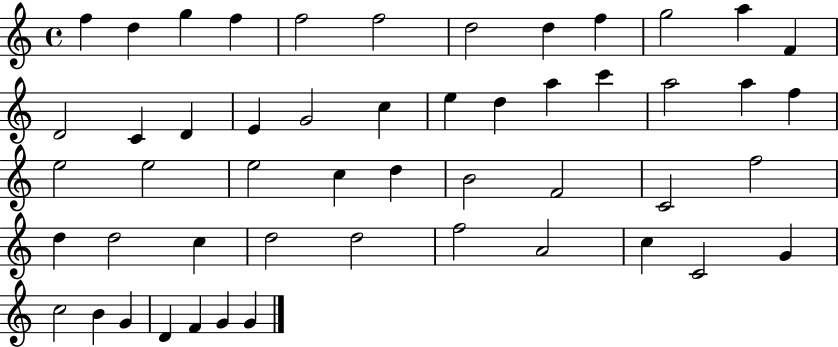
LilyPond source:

{
  \clef treble
  \time 4/4
  \defaultTimeSignature
  \key c \major
  f''4 d''4 g''4 f''4 | f''2 f''2 | d''2 d''4 f''4 | g''2 a''4 f'4 | \break d'2 c'4 d'4 | e'4 g'2 c''4 | e''4 d''4 a''4 c'''4 | a''2 a''4 f''4 | \break e''2 e''2 | e''2 c''4 d''4 | b'2 f'2 | c'2 f''2 | \break d''4 d''2 c''4 | d''2 d''2 | f''2 a'2 | c''4 c'2 g'4 | \break c''2 b'4 g'4 | d'4 f'4 g'4 g'4 | \bar "|."
}